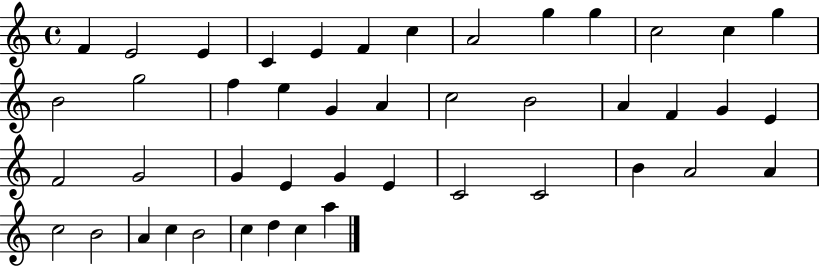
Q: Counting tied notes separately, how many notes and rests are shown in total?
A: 45